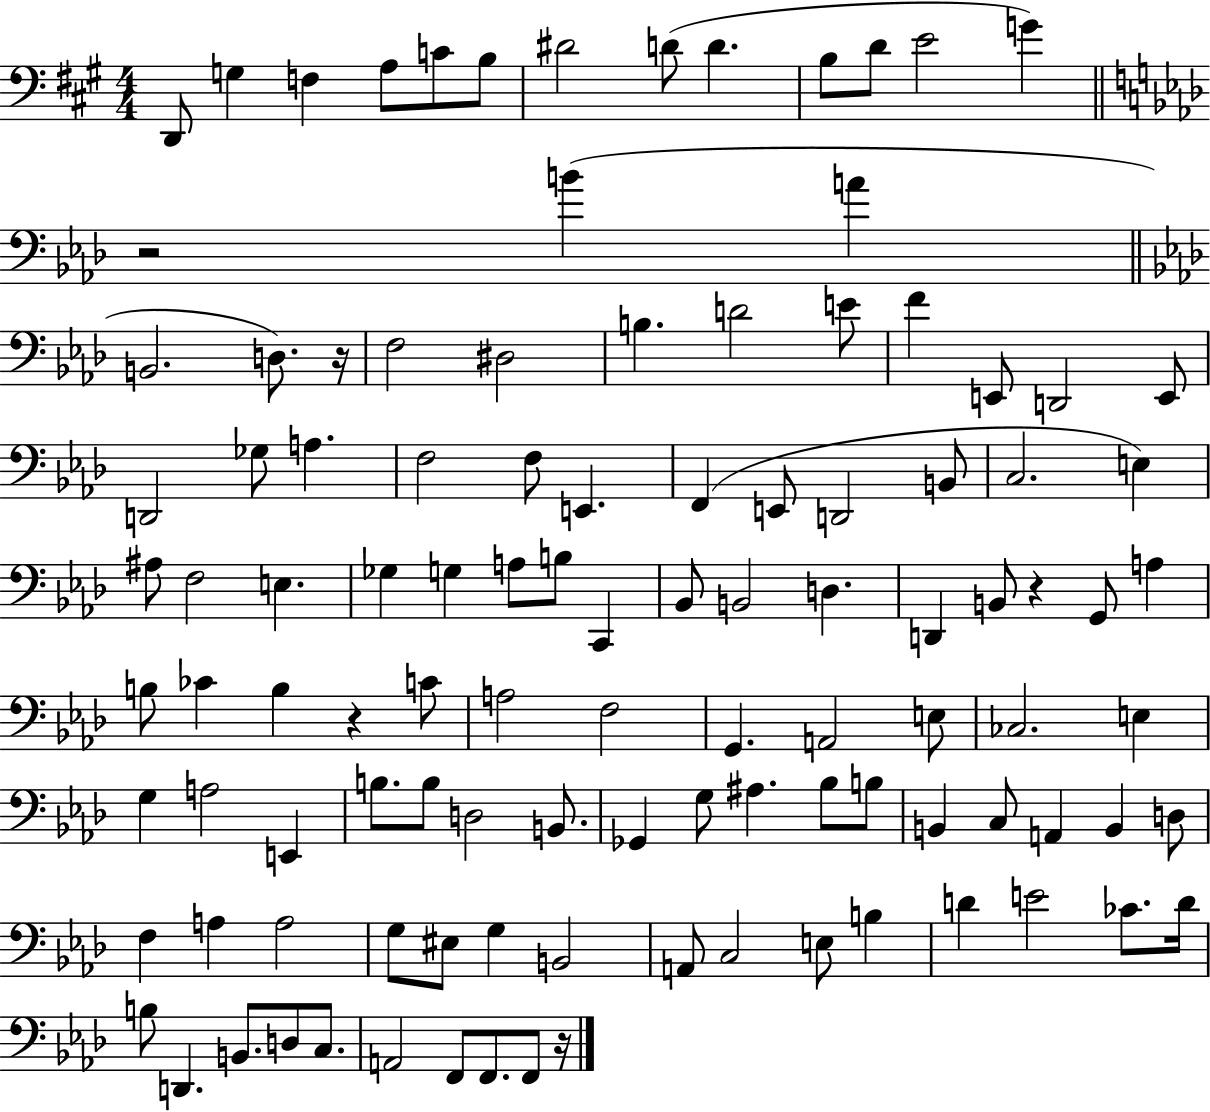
D2/e G3/q F3/q A3/e C4/e B3/e D#4/h D4/e D4/q. B3/e D4/e E4/h G4/q R/h B4/q A4/q B2/h. D3/e. R/s F3/h D#3/h B3/q. D4/h E4/e F4/q E2/e D2/h E2/e D2/h Gb3/e A3/q. F3/h F3/e E2/q. F2/q E2/e D2/h B2/e C3/h. E3/q A#3/e F3/h E3/q. Gb3/q G3/q A3/e B3/e C2/q Bb2/e B2/h D3/q. D2/q B2/e R/q G2/e A3/q B3/e Cb4/q B3/q R/q C4/e A3/h F3/h G2/q. A2/h E3/e Cb3/h. E3/q G3/q A3/h E2/q B3/e. B3/e D3/h B2/e. Gb2/q G3/e A#3/q. Bb3/e B3/e B2/q C3/e A2/q B2/q D3/e F3/q A3/q A3/h G3/e E#3/e G3/q B2/h A2/e C3/h E3/e B3/q D4/q E4/h Cb4/e. D4/s B3/e D2/q. B2/e. D3/e C3/e. A2/h F2/e F2/e. F2/e R/s